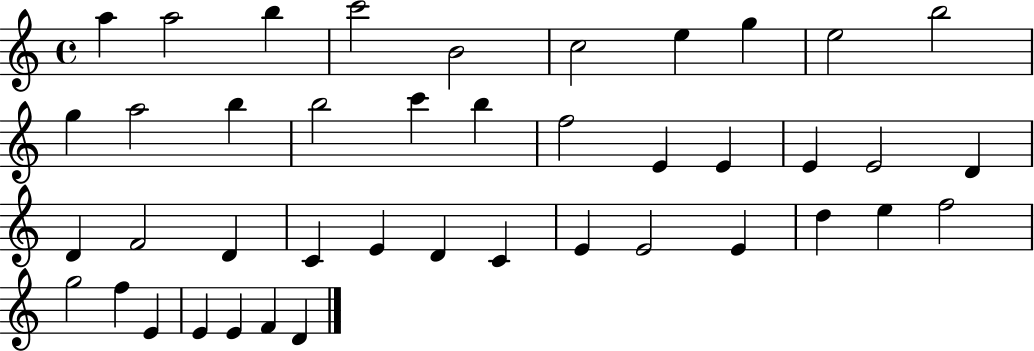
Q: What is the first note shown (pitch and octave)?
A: A5